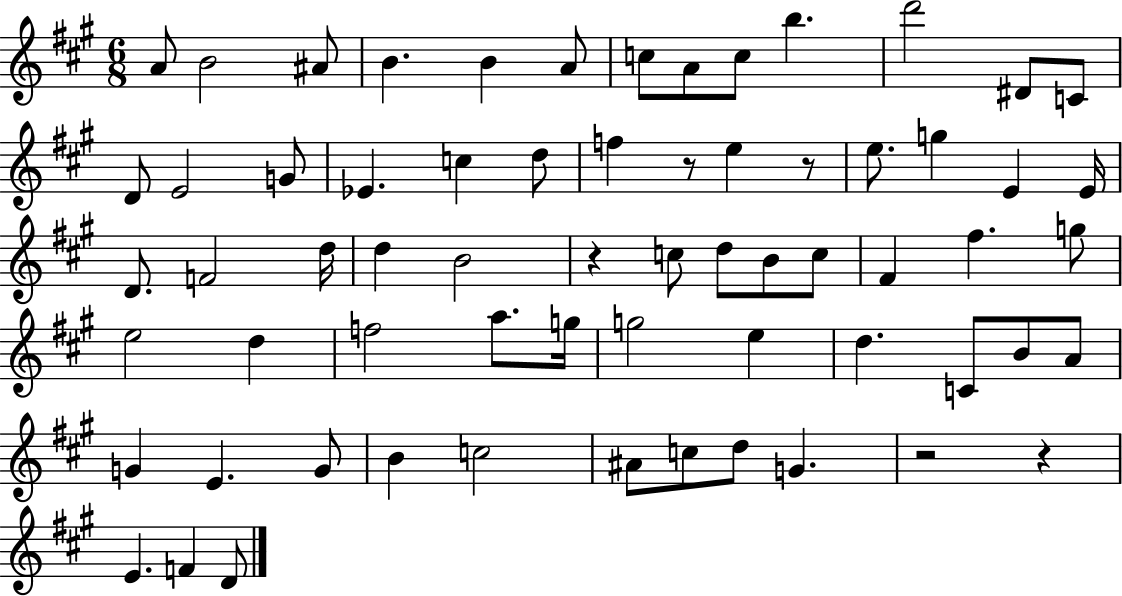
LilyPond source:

{
  \clef treble
  \numericTimeSignature
  \time 6/8
  \key a \major
  a'8 b'2 ais'8 | b'4. b'4 a'8 | c''8 a'8 c''8 b''4. | d'''2 dis'8 c'8 | \break d'8 e'2 g'8 | ees'4. c''4 d''8 | f''4 r8 e''4 r8 | e''8. g''4 e'4 e'16 | \break d'8. f'2 d''16 | d''4 b'2 | r4 c''8 d''8 b'8 c''8 | fis'4 fis''4. g''8 | \break e''2 d''4 | f''2 a''8. g''16 | g''2 e''4 | d''4. c'8 b'8 a'8 | \break g'4 e'4. g'8 | b'4 c''2 | ais'8 c''8 d''8 g'4. | r2 r4 | \break e'4. f'4 d'8 | \bar "|."
}